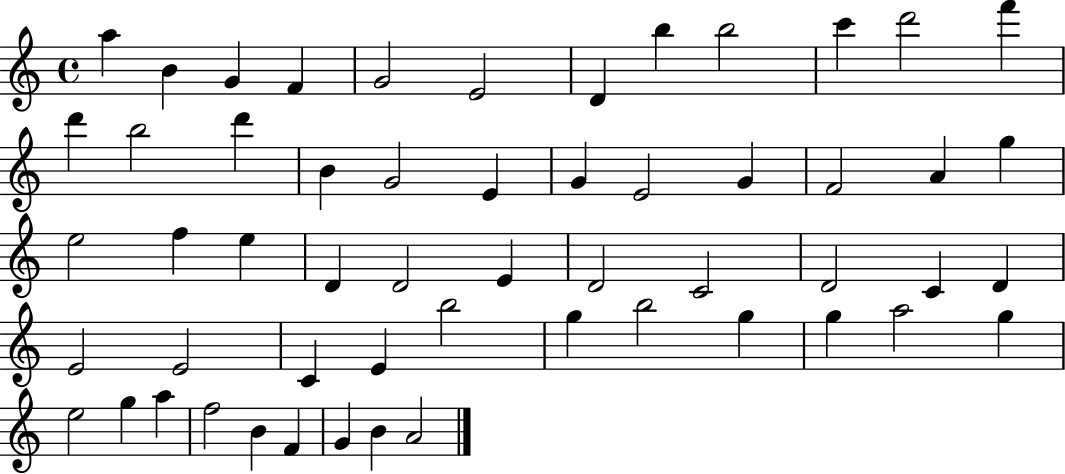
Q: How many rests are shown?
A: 0